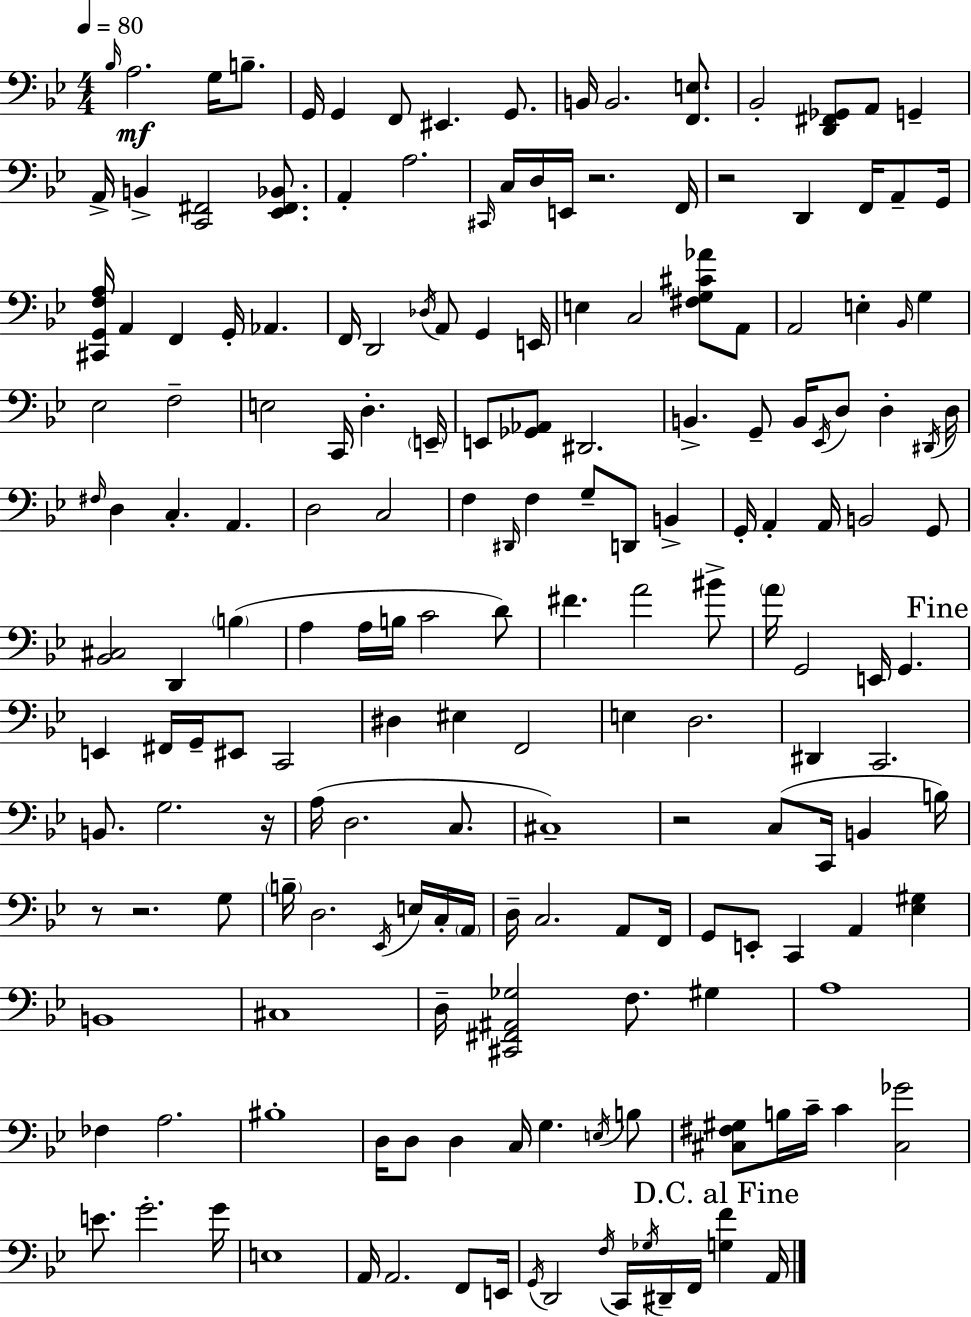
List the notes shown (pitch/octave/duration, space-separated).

{Bb3/s} A3/h. G3/s B3/e. G2/s G2/q F2/e E#2/q. G2/e. B2/s B2/h. [F2,E3]/e. Bb2/h [D2,F#2,Gb2]/e A2/e G2/q A2/s B2/q [C2,F#2]/h [Eb2,F#2,Bb2]/e. A2/q A3/h. {C#2/s} C3/s D3/s E2/s R/h. F2/s R/h D2/q F2/s A2/e G2/s [C#2,G2,F3,A3]/s A2/q F2/q G2/s Ab2/q. F2/s D2/h {Db3/s} A2/e G2/q E2/s E3/q C3/h [F#3,G3,C#4,Ab4]/e A2/e A2/h E3/q {Bb2/s} G3/q Eb3/h F3/h E3/h C2/s D3/q. E2/s E2/e [Gb2,Ab2]/e D#2/h. B2/q. G2/e B2/s {Eb2/s} D3/e D3/q {D#2/s} D3/s {F#3/s} D3/q C3/q. A2/q. D3/h C3/h F3/q {D#2/s} F3/q G3/e D2/e B2/q G2/s A2/q A2/s B2/h G2/e [Bb2,C#3]/h D2/q B3/q A3/q A3/s B3/s C4/h D4/e F#4/q. A4/h B#4/e A4/s G2/h E2/s G2/q. E2/q F#2/s G2/s E#2/e C2/h D#3/q E#3/q F2/h E3/q D3/h. D#2/q C2/h. B2/e. G3/h. R/s A3/s D3/h. C3/e. C#3/w R/h C3/e C2/s B2/q B3/s R/e R/h. G3/e B3/s D3/h. {Eb2/s} E3/s C3/s A2/s D3/s C3/h. A2/e F2/s G2/e E2/e C2/q A2/q [Eb3,G#3]/q B2/w C#3/w D3/s [C#2,F#2,A#2,Gb3]/h F3/e. G#3/q A3/w Fb3/q A3/h. B#3/w D3/s D3/e D3/q C3/s G3/q. {E3/s} B3/e [C#3,F#3,G#3]/e B3/s C4/s C4/q [C#3,Gb4]/h E4/e. G4/h. G4/s E3/w A2/s A2/h. F2/e E2/s {G2/s} D2/h {F3/s} C2/s {Gb3/s} D#2/s F2/s [G3,F4]/q A2/s